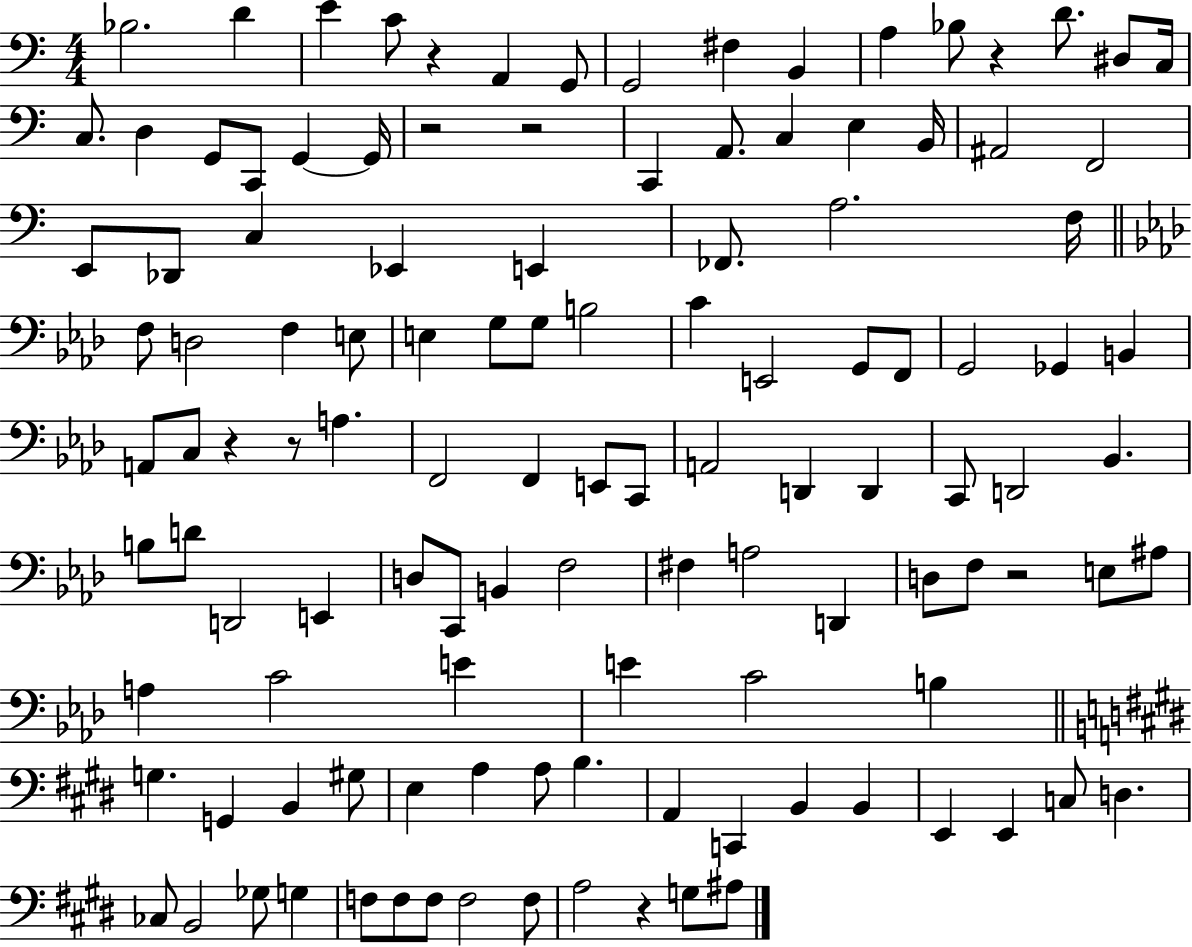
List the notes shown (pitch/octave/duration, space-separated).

Bb3/h. D4/q E4/q C4/e R/q A2/q G2/e G2/h F#3/q B2/q A3/q Bb3/e R/q D4/e. D#3/e C3/s C3/e. D3/q G2/e C2/e G2/q G2/s R/h R/h C2/q A2/e. C3/q E3/q B2/s A#2/h F2/h E2/e Db2/e C3/q Eb2/q E2/q Fb2/e. A3/h. F3/s F3/e D3/h F3/q E3/e E3/q G3/e G3/e B3/h C4/q E2/h G2/e F2/e G2/h Gb2/q B2/q A2/e C3/e R/q R/e A3/q. F2/h F2/q E2/e C2/e A2/h D2/q D2/q C2/e D2/h Bb2/q. B3/e D4/e D2/h E2/q D3/e C2/e B2/q F3/h F#3/q A3/h D2/q D3/e F3/e R/h E3/e A#3/e A3/q C4/h E4/q E4/q C4/h B3/q G3/q. G2/q B2/q G#3/e E3/q A3/q A3/e B3/q. A2/q C2/q B2/q B2/q E2/q E2/q C3/e D3/q. Cb3/e B2/h Gb3/e G3/q F3/e F3/e F3/e F3/h F3/e A3/h R/q G3/e A#3/e